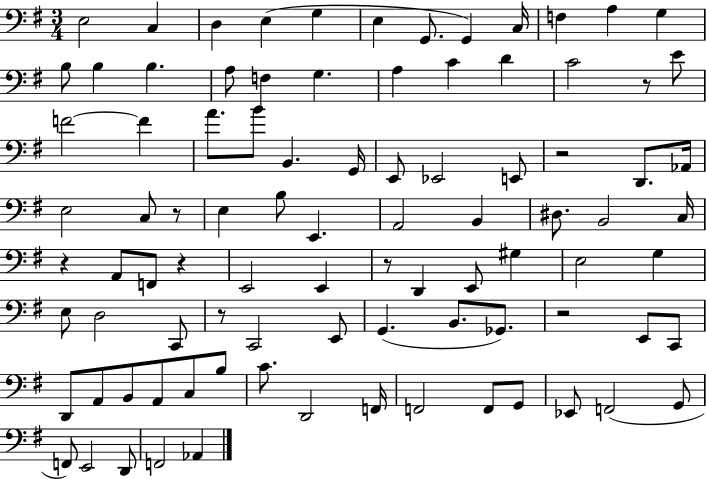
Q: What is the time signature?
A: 3/4